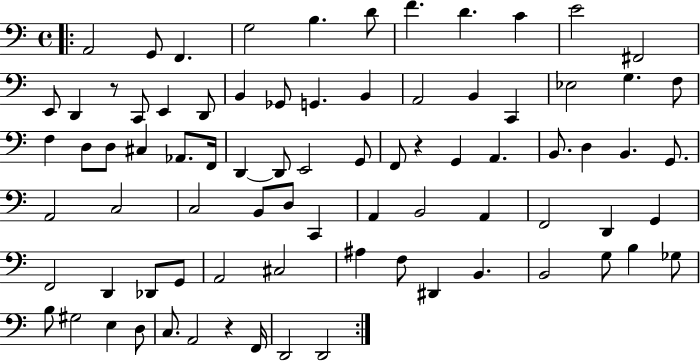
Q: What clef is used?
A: bass